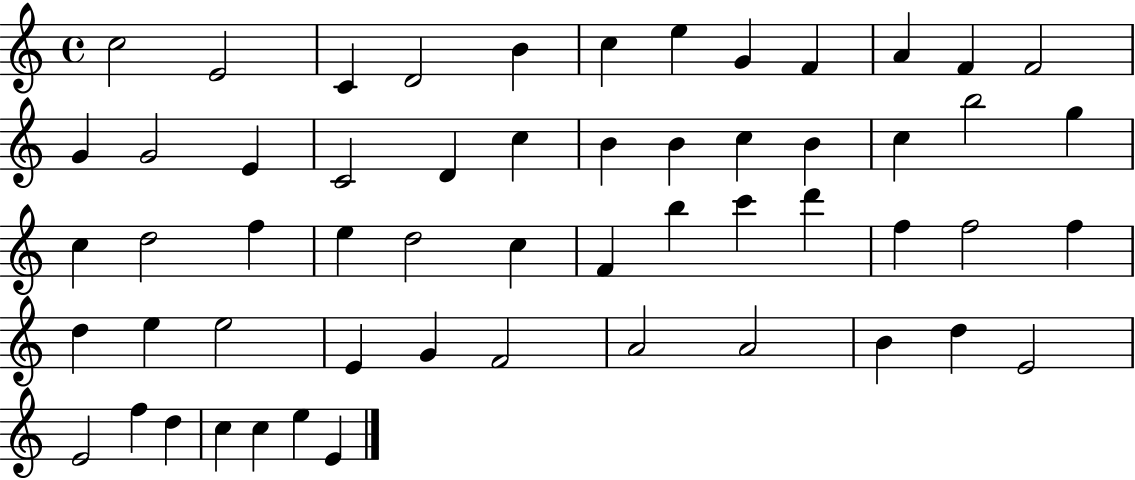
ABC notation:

X:1
T:
M:C
L:1/8
K:C
c4 E4 | C2 D4 B2 | c2 e2 G2 F2 | A2 F2 F4 |
G2 G4 E2 | C4 D2 c2 | B2 B2 c2 B2 | c2 b4 g2 |
c2 d4 f2 | e2 d4 c2 | F2 b2 c'2 d'2 | f2 f4 f2 |
d2 e2 e4 | E2 G2 F4 | A4 A4 | B2 d2 E4 |
E4 f2 d2 | c2 c2 e2 E2 |]